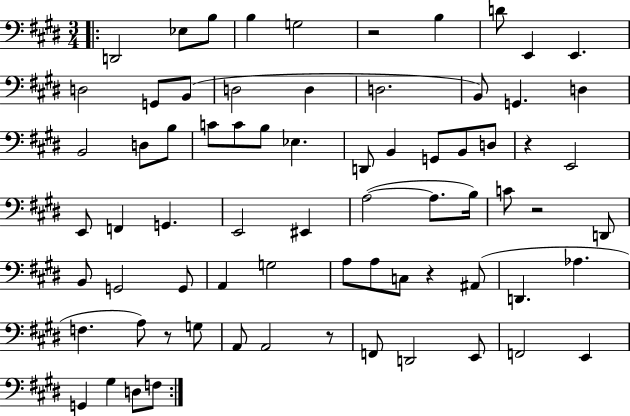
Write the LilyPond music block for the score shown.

{
  \clef bass
  \numericTimeSignature
  \time 3/4
  \key e \major
  \repeat volta 2 { \bar ".|:" d,2 ees8 b8 | b4 g2 | r2 b4 | d'8 e,4 e,4. | \break d2 g,8 b,8( | d2 d4 | d2. | b,8) g,4. d4 | \break b,2 d8 b8 | c'8 c'8 b8 ees4. | d,8 b,4 g,8 b,8 d8 | r4 e,2 | \break e,8 f,4 g,4. | e,2 eis,4 | a2~( a8. b16) | c'8 r2 d,8 | \break b,8 g,2 g,8 | a,4 g2 | a8 a8 c8 r4 ais,8( | d,4. aes4. | \break f4. a8) r8 g8 | a,8 a,2 r8 | f,8 d,2 e,8 | f,2 e,4 | \break g,4 gis4 d8 f8 | }
}